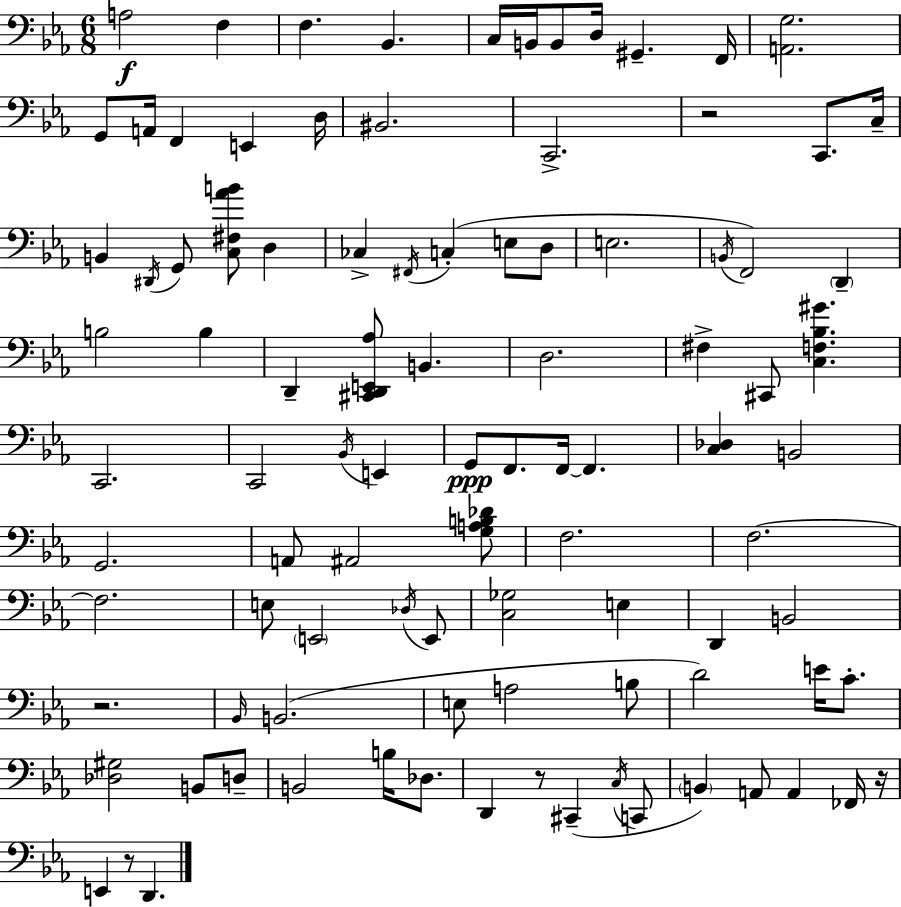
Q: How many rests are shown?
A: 5